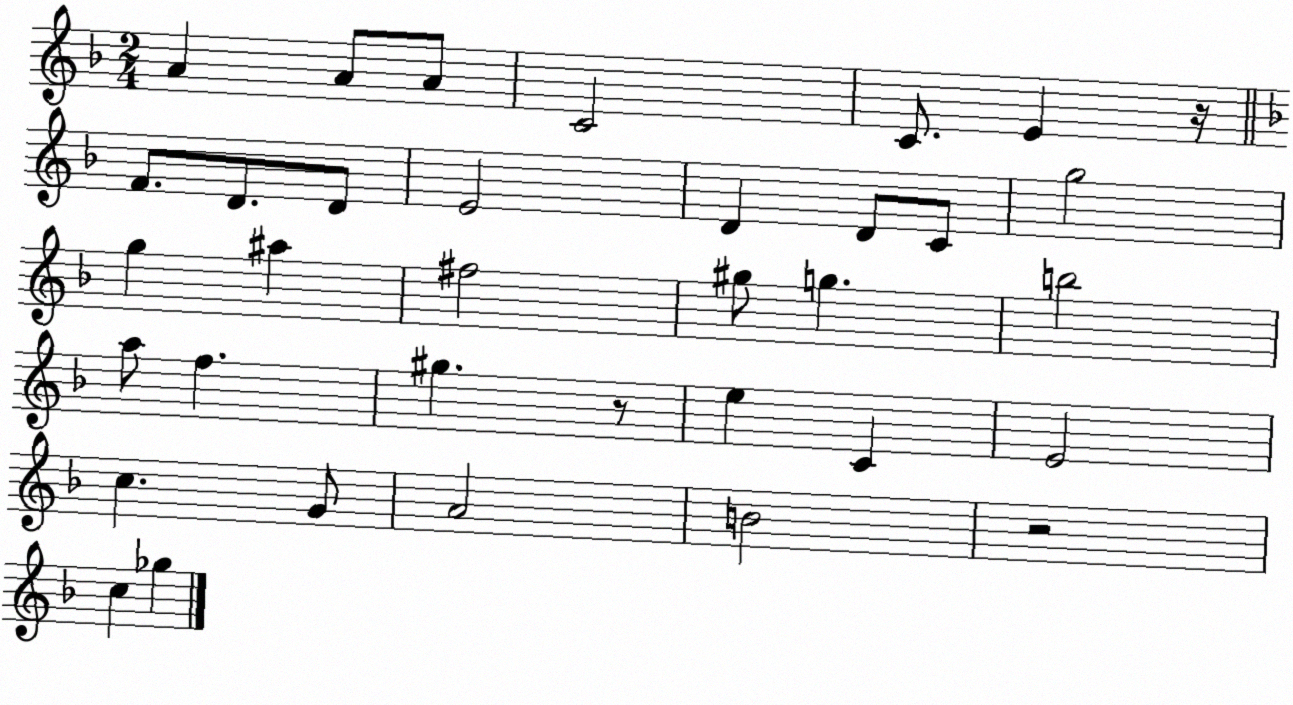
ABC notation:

X:1
T:
M:2/4
L:1/8
K:F
A2 A A | C4 | C3/2 E2 z/2 ||
K:F
F3/2 D3/2 D | E4 | D2 D C | g4 |
g2 ^a2 | ^f4 | ^g =g3 | =b4 |
a f3 | ^g3 z | e2 C2 | E4 |
c3 G | A4 | =B4 | z4 |
c2 _g2 |]